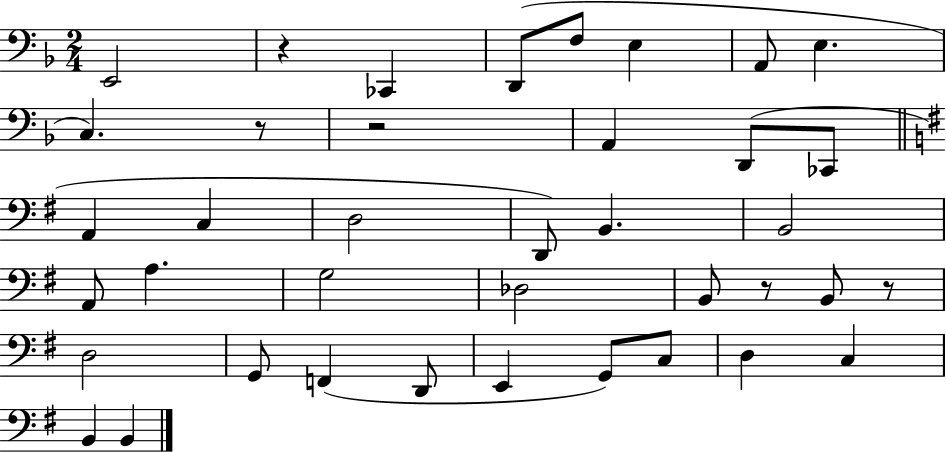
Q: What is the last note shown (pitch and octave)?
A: B2